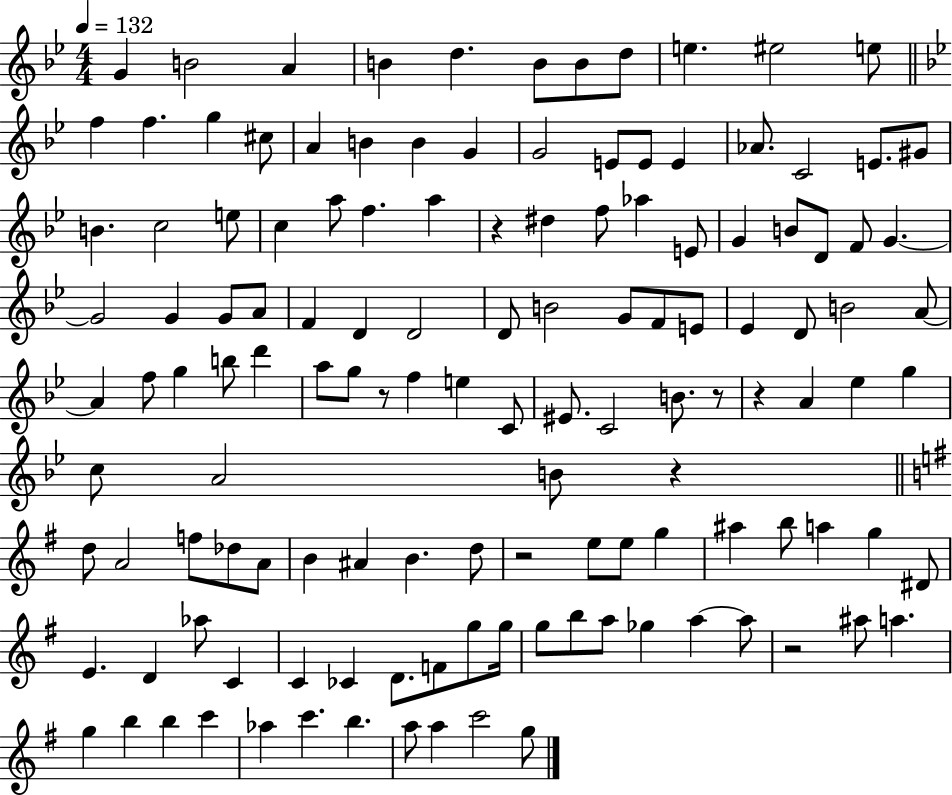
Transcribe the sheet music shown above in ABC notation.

X:1
T:
M:4/4
L:1/8
Q:1/4=132
K:Bb
G2 =B4 A2 | =B2 d3 =B =B d | =e3 ^e4 =e ||
K:Gm
f2 f3 g2 ^c | A2 =B2 =B2 G2 | G4 =E =E =E2 | _A3/2 C4 =E3/2 ^G |
=B3 c4 =e | c2 a f3 a2 | z2 ^d2 f _a2 =E | G2 =B D F G3- |
G4 G2 G A | F2 D2 D4 | D =B4 G F =E | E2 D =B4 A- |
A2 f g2 =b d'2 | a g z f2 =e2 C | ^E3/2 C4 =B3/2 z | z2 A2 e2 g2 |
c A4 =B z2 ||
K:G
d A4 =f _d A | B2 ^A2 B3 d | z4 e e g2 | ^a2 b =a2 g2 ^D |
E3 D2 _a C2 | C2 _C2 D3/2 =F g g/2 | g b a _g2 a2- a | z4 ^a =a3 |
g2 b2 b2 c'2 | _a2 c'3 b3 | a a2 c'4 g |]